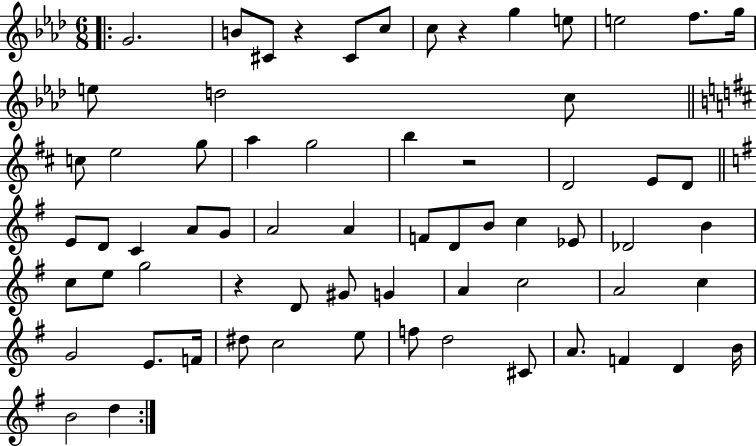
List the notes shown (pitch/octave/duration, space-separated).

G4/h. B4/e C#4/e R/q C#4/e C5/e C5/e R/q G5/q E5/e E5/h F5/e. G5/s E5/e D5/h C5/e C5/e E5/h G5/e A5/q G5/h B5/q R/h D4/h E4/e D4/e E4/e D4/e C4/q A4/e G4/e A4/h A4/q F4/e D4/e B4/e C5/q Eb4/e Db4/h B4/q C5/e E5/e G5/h R/q D4/e G#4/e G4/q A4/q C5/h A4/h C5/q G4/h E4/e. F4/s D#5/e C5/h E5/e F5/e D5/h C#4/e A4/e. F4/q D4/q B4/s B4/h D5/q